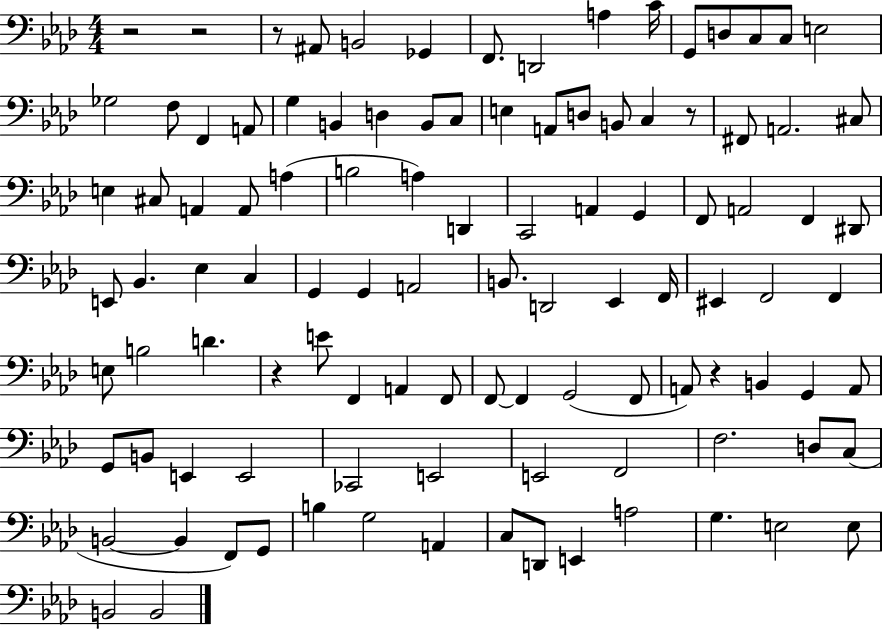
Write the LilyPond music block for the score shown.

{
  \clef bass
  \numericTimeSignature
  \time 4/4
  \key aes \major
  r2 r2 | r8 ais,8 b,2 ges,4 | f,8. d,2 a4 c'16 | g,8 d8 c8 c8 e2 | \break ges2 f8 f,4 a,8 | g4 b,4 d4 b,8 c8 | e4 a,8 d8 b,8 c4 r8 | fis,8 a,2. cis8 | \break e4 cis8 a,4 a,8 a4( | b2 a4) d,4 | c,2 a,4 g,4 | f,8 a,2 f,4 dis,8 | \break e,8 bes,4. ees4 c4 | g,4 g,4 a,2 | b,8. d,2 ees,4 f,16 | eis,4 f,2 f,4 | \break e8 b2 d'4. | r4 e'8 f,4 a,4 f,8 | f,8~ f,4 g,2( f,8 | a,8) r4 b,4 g,4 a,8 | \break g,8 b,8 e,4 e,2 | ces,2 e,2 | e,2 f,2 | f2. d8 c8( | \break b,2~ b,4 f,8) g,8 | b4 g2 a,4 | c8 d,8 e,4 a2 | g4. e2 e8 | \break b,2 b,2 | \bar "|."
}